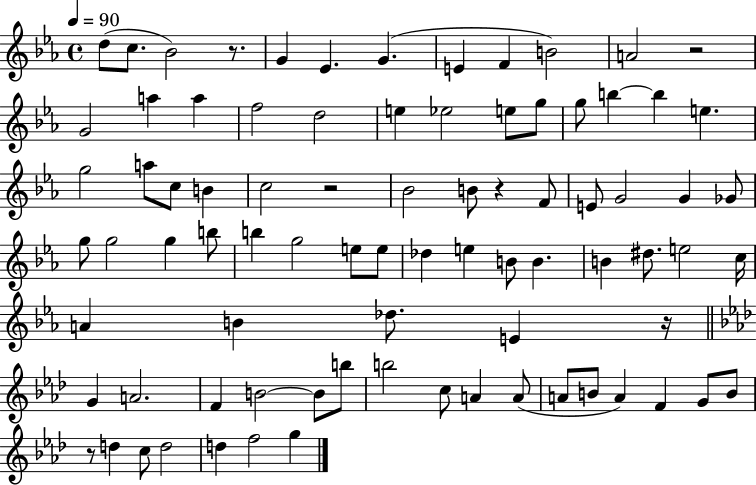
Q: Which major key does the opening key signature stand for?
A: Eb major